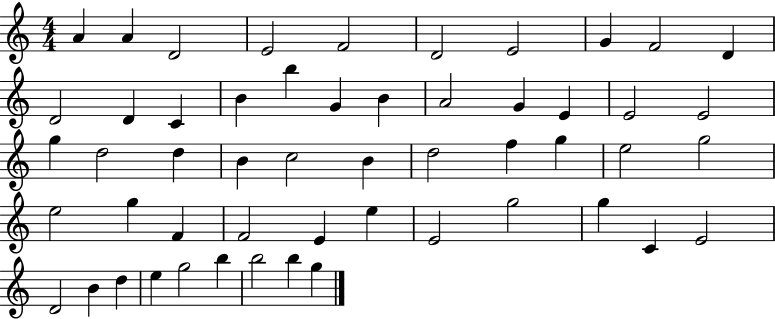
{
  \clef treble
  \numericTimeSignature
  \time 4/4
  \key c \major
  a'4 a'4 d'2 | e'2 f'2 | d'2 e'2 | g'4 f'2 d'4 | \break d'2 d'4 c'4 | b'4 b''4 g'4 b'4 | a'2 g'4 e'4 | e'2 e'2 | \break g''4 d''2 d''4 | b'4 c''2 b'4 | d''2 f''4 g''4 | e''2 g''2 | \break e''2 g''4 f'4 | f'2 e'4 e''4 | e'2 g''2 | g''4 c'4 e'2 | \break d'2 b'4 d''4 | e''4 g''2 b''4 | b''2 b''4 g''4 | \bar "|."
}